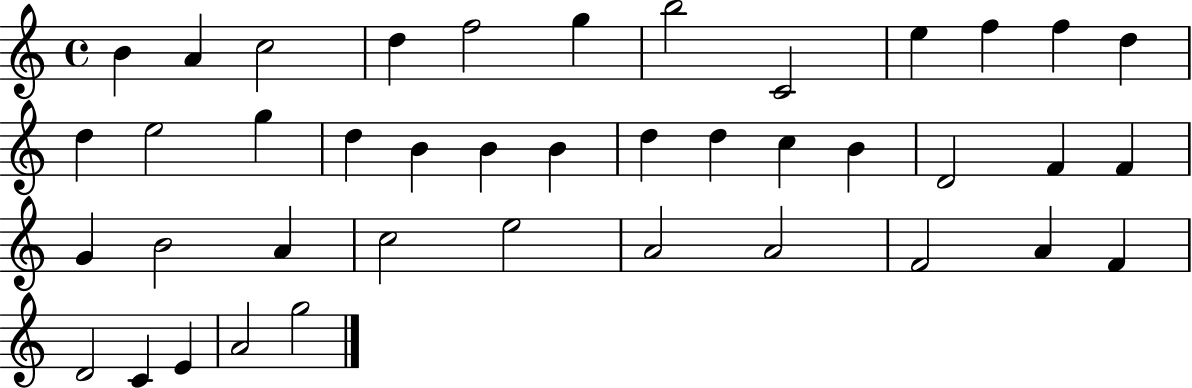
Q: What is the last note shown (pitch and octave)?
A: G5